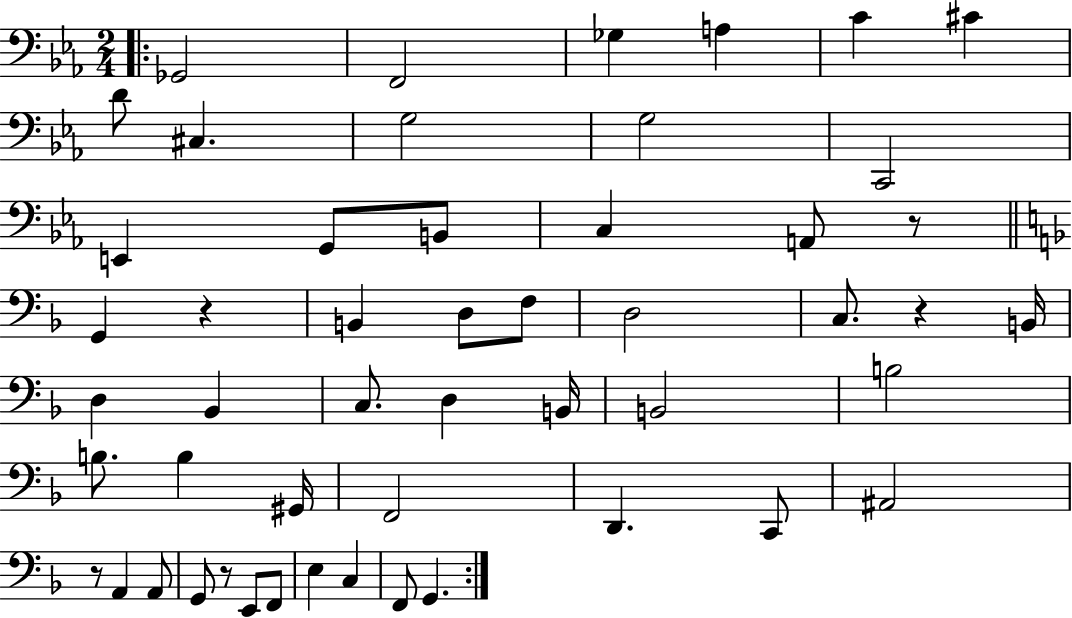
Gb2/h F2/h Gb3/q A3/q C4/q C#4/q D4/e C#3/q. G3/h G3/h C2/h E2/q G2/e B2/e C3/q A2/e R/e G2/q R/q B2/q D3/e F3/e D3/h C3/e. R/q B2/s D3/q Bb2/q C3/e. D3/q B2/s B2/h B3/h B3/e. B3/q G#2/s F2/h D2/q. C2/e A#2/h R/e A2/q A2/e G2/e R/e E2/e F2/e E3/q C3/q F2/e G2/q.